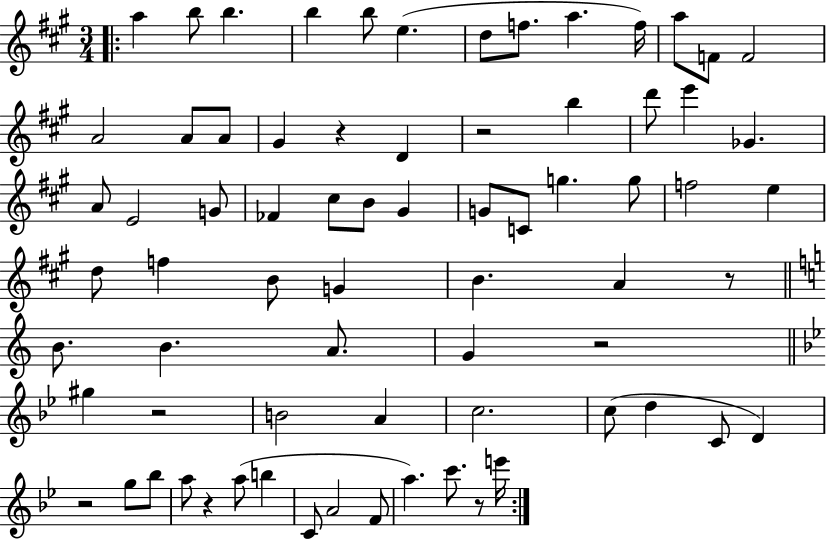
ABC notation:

X:1
T:
M:3/4
L:1/8
K:A
|: a2 b b3 | b2 b (e3 | d =f3/2 a3 =f/2) | a =F =F4 |
A4 A A | G2 z2 D2 | z4 b2 | d' e'2 _G3 |
A E4 =G | _F2 c B G2 | =G =C =g3 =g | =f4 e2 |
d =f2 B =G2 | B3 A2 z ||
K:C
B3/2 B3 A3/2 | G2 z4 ||
K:Bb
^g2 z4 | =B4 A2 | c6 | (c d2 C D2) |
z4 g b | a z2 (a =b2 | C A4 F | a3) c'3/2 z =e'/2 :|